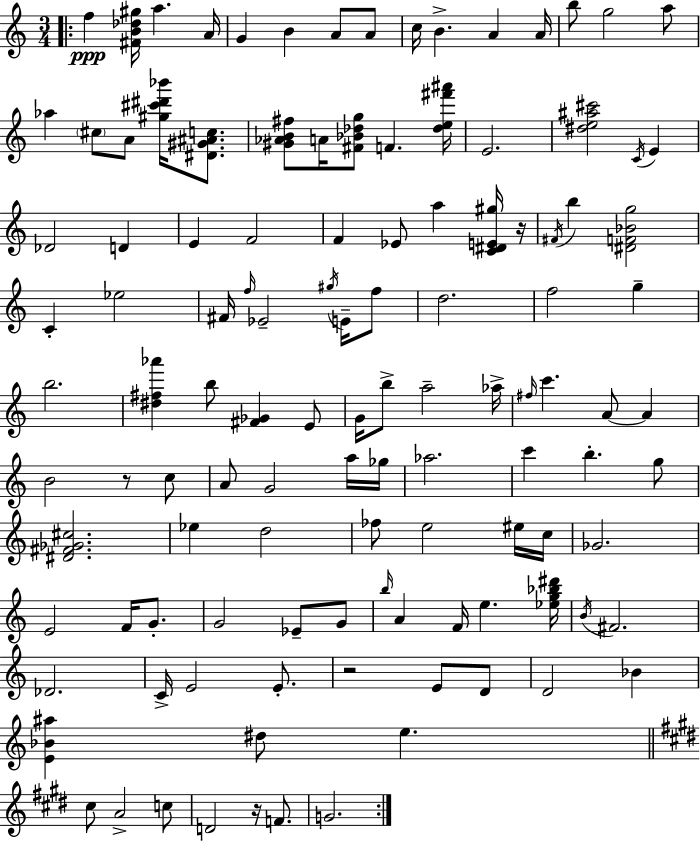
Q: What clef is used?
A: treble